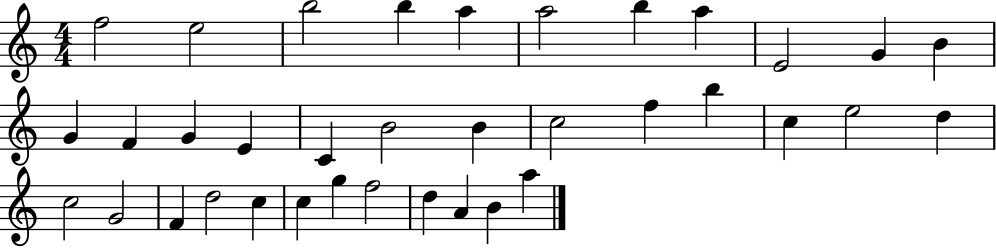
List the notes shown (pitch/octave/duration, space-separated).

F5/h E5/h B5/h B5/q A5/q A5/h B5/q A5/q E4/h G4/q B4/q G4/q F4/q G4/q E4/q C4/q B4/h B4/q C5/h F5/q B5/q C5/q E5/h D5/q C5/h G4/h F4/q D5/h C5/q C5/q G5/q F5/h D5/q A4/q B4/q A5/q